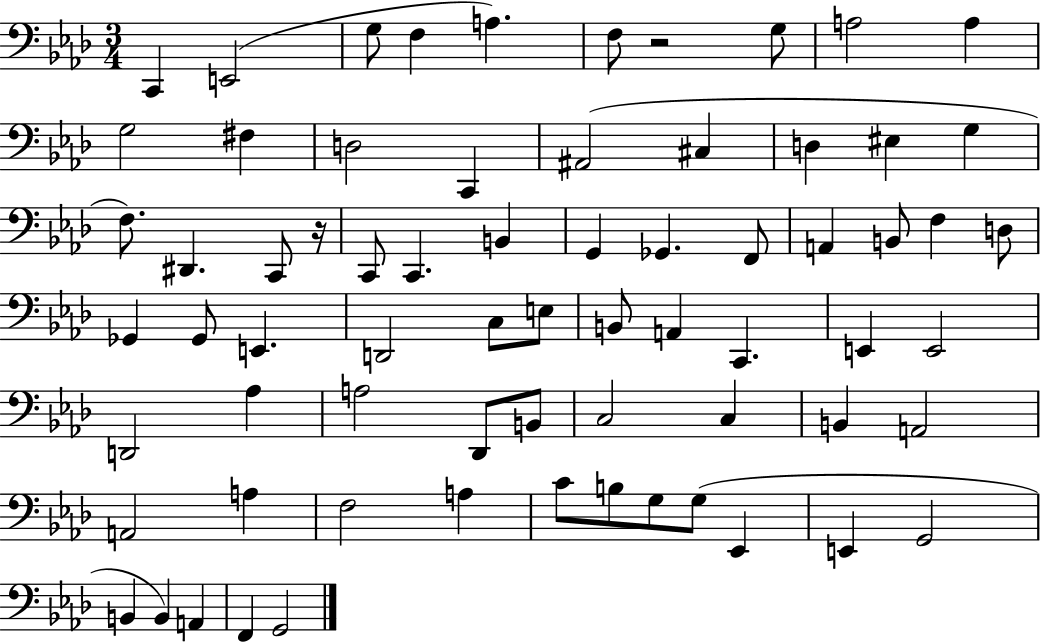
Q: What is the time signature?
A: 3/4